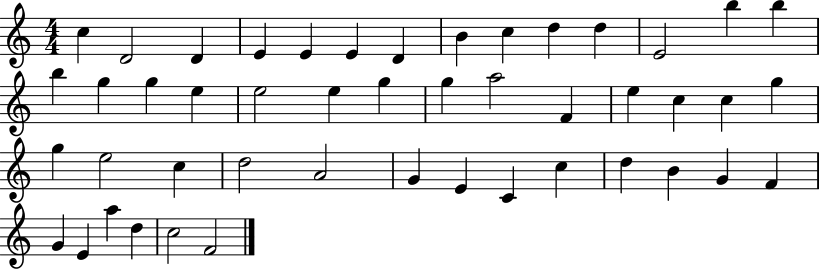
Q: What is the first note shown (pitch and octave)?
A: C5